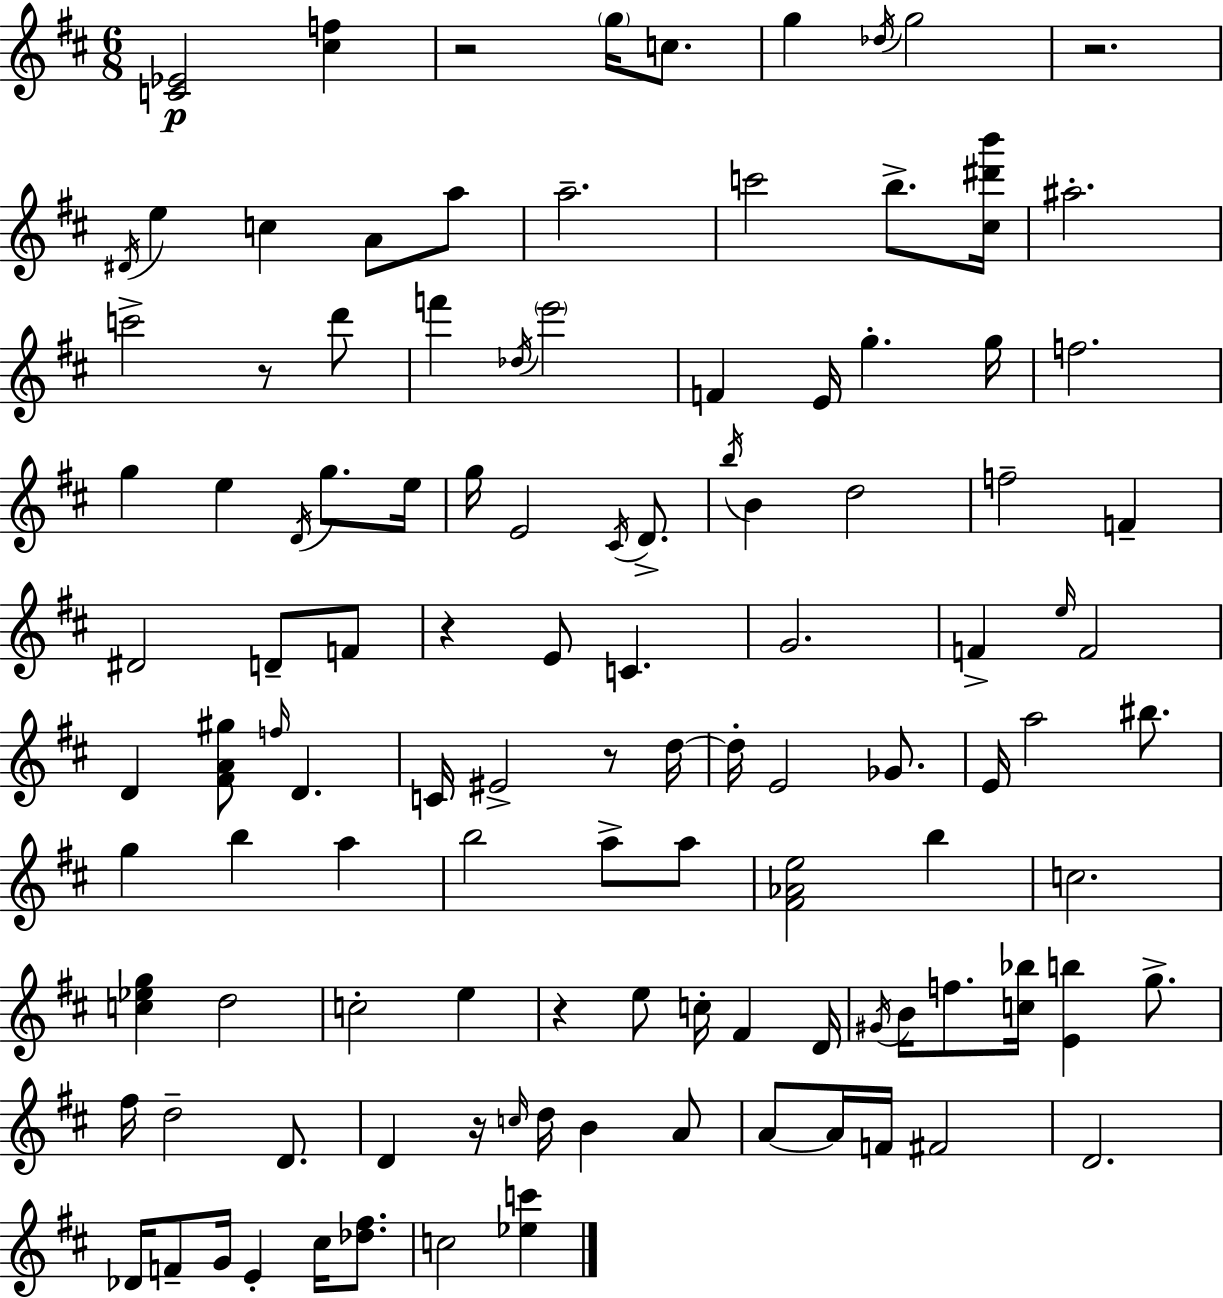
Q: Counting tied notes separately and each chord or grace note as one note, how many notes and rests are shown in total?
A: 114